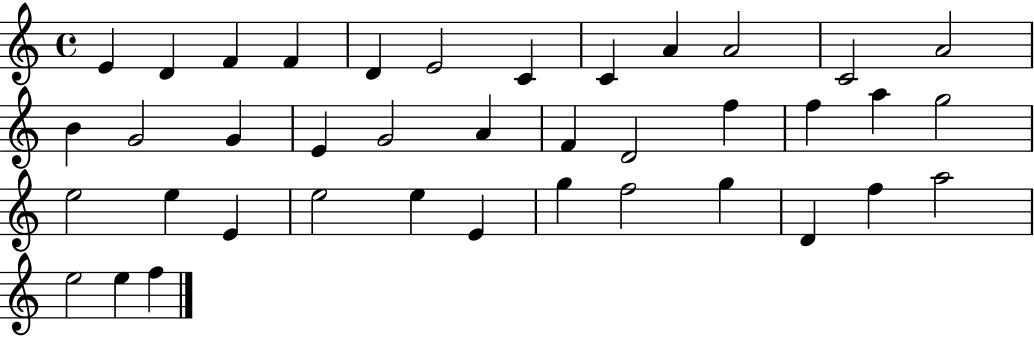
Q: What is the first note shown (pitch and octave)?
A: E4